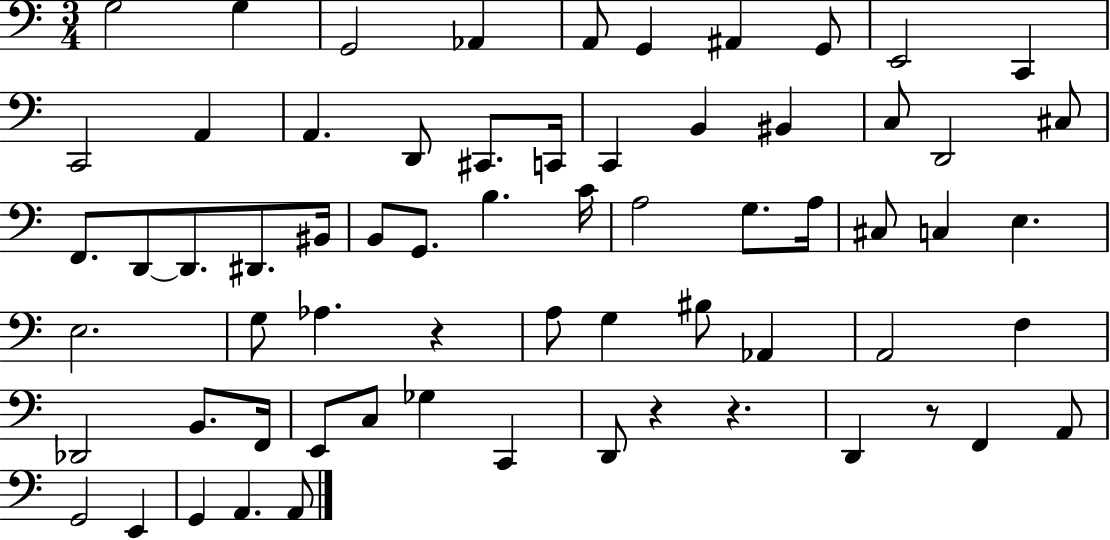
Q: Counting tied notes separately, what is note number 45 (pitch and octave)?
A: A2